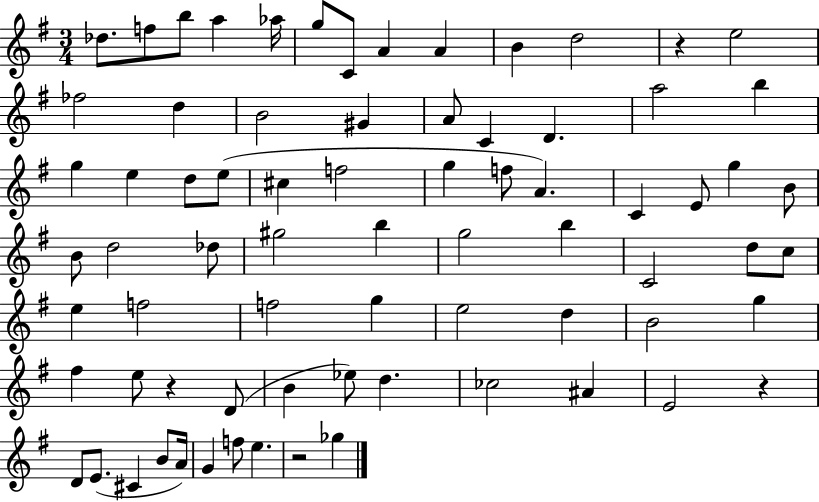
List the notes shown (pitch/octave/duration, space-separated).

Db5/e. F5/e B5/e A5/q Ab5/s G5/e C4/e A4/q A4/q B4/q D5/h R/q E5/h Fb5/h D5/q B4/h G#4/q A4/e C4/q D4/q. A5/h B5/q G5/q E5/q D5/e E5/e C#5/q F5/h G5/q F5/e A4/q. C4/q E4/e G5/q B4/e B4/e D5/h Db5/e G#5/h B5/q G5/h B5/q C4/h D5/e C5/e E5/q F5/h F5/h G5/q E5/h D5/q B4/h G5/q F#5/q E5/e R/q D4/e B4/q Eb5/e D5/q. Cb5/h A#4/q E4/h R/q D4/e E4/e. C#4/q B4/e A4/s G4/q F5/e E5/q. R/h Gb5/q